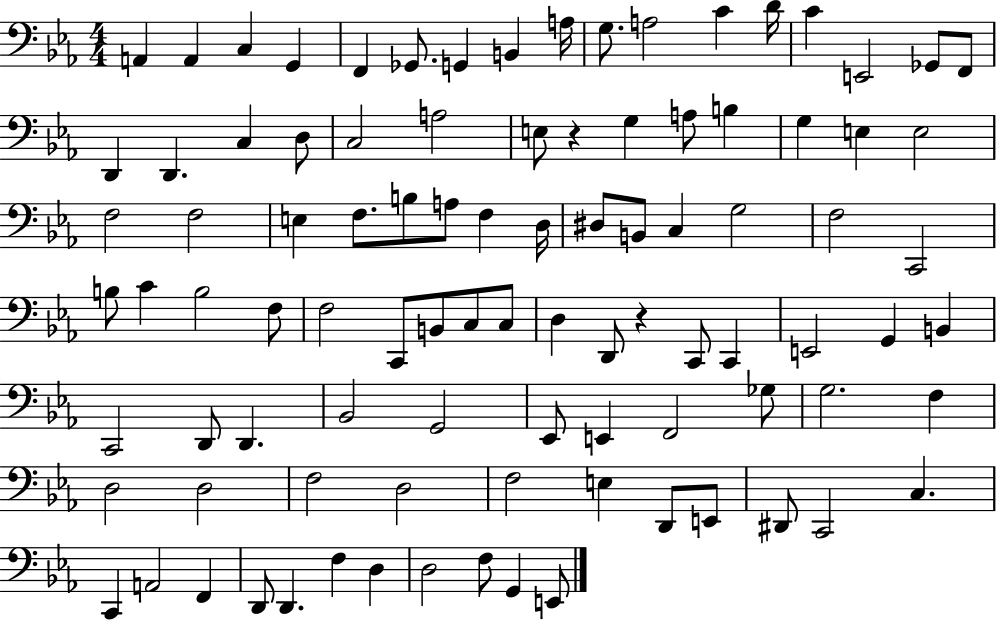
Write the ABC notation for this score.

X:1
T:
M:4/4
L:1/8
K:Eb clef=bass
=A,,2 =A,,2 C,2 G,,2 | F,,2 _G,,3/2 =G,,2 =B,,2 =A,/2 | G,3/2 =A,4 C2 D/2 | C2 =E,,4 _G,, F,, |
D,,2 D,,3 C,2 D, | C,4 =A,4 | =E, z2 G,2 =A, =B,2 | G,2 =E,2 =E,4 |
F,4 F,4 | =E,2 F,3/2 =B, =A, F,2 D,/2 | ^D, =B,, C,2 G,4 | F,4 C,,4 |
=B, C2 =B,4 F, | F,4 C,, =B,, C, C, | D,2 D,, z2 C,, C,,2 | =E,,4 G,,2 =B,,2 |
C,,4 D,, D,,3 | B,,4 G,,4 | E,, =E,,2 F,,4 _G, | G,6 F,2 |
D,4 D,4 | F,4 D,4 | F,4 =E,2 D,, =E,, | ^D,, C,,4 C,3 |
C,,2 =A,,4 F,,2 | D,, D,,3 F,2 D,2 | D,4 F, G,,2 =E,, |]